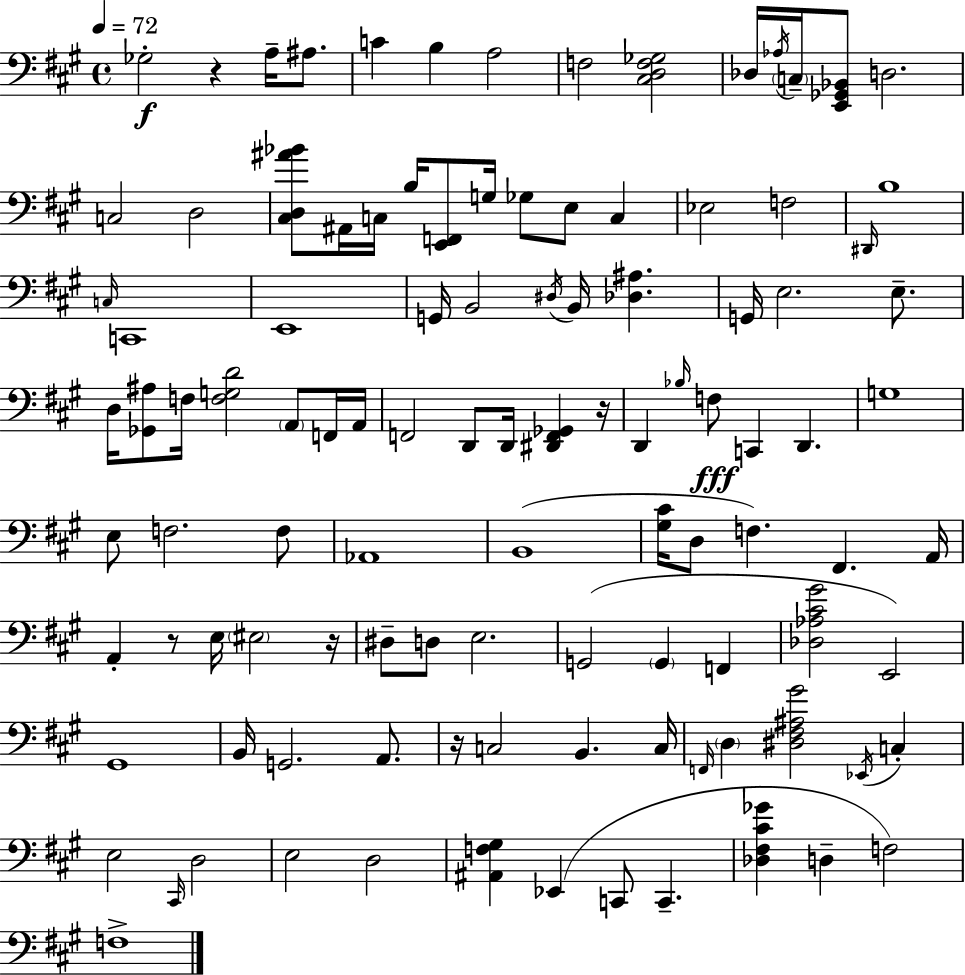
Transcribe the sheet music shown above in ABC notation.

X:1
T:
M:C
L:1/8
Q:1/4=72
K:A clef=bass
!f!._G,4 z2 !tenuto!A,/2 ^A,3/2 | =C2 B,2 A,4 | =F,4 [C,D,=F,_G,]4 | _D,/2 {/_A,/2} !tenuto!=C,/2 [E,,_G,,_B,,] =D,6 |
=C,4 D,4 | [C,D,^A_B] ^A,,/2 =C,/2 =B,/2 [E,,=F,,] =G,/2 _G, E, =C,2 | _E,4 =F,4 | {^D,,/2} B,8 |
{=C,/2} =C,,8 | E,,8 | =G,,/2 B,,4 {/^D,/2} B,,/2 [_D,^A,]3 | =G,,/2 E,6 !tenuto!E,3/2 |
D,/2 [_G,,^A,] =F,/2 [=F,=G,D]4 =A,, =F,,/2 =A,,/2 | =F,,4 D,, D,,/2 [^D,,=F,,_G,,]2 z/2 | D,,2 {_B,/2} !fff!=F, =C,,2 D,,3 | =G,8 |
E, =F,6 =F, | _A,,8 | (B,,8 | [G,C]/2 D, =F,3) ^F,,3 A,,/2 |
.A,,2 z E,/2 ^E,4 z/2 | !tenuto!^D, =D, E,6 | (=G,,4 =G,,2 =F,,2 | [_D,_A,CG]4 E,,4) |
G,,8 | B,,/2 =G,,6 A,,3/2 | z/2 =C,4 B,,3 =C,/2 | {=F,,/2} D,2 [^D,^F,^A,G]4 {/_E,,/2} .=C,2 |
E,4 {C,,/2} D,4 | E,4 D,4 | [^A,,=F,G,]2 (_E,,2 =C,, !tenuto!=C,,3 | [_D,F,C_G]2 !tenuto!=D,2 =F,4) |
!accent!=F,8 |]